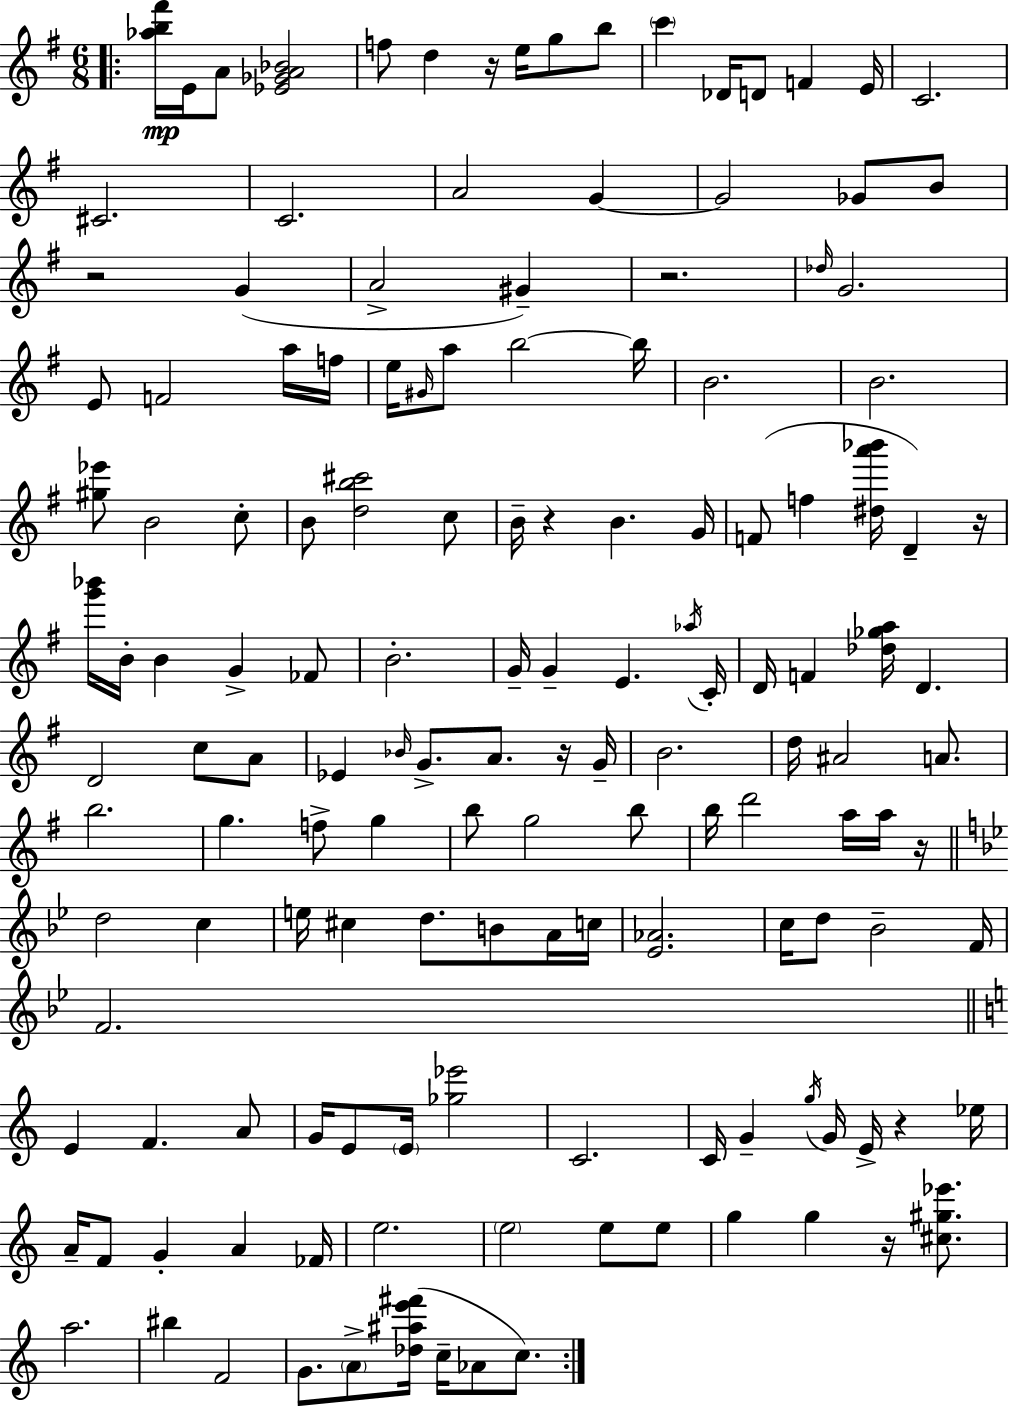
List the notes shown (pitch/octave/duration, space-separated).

[Ab5,B5,F#6]/s E4/s A4/e [Eb4,Gb4,A4,Bb4]/h F5/e D5/q R/s E5/s G5/e B5/e C6/q Db4/s D4/e F4/q E4/s C4/h. C#4/h. C4/h. A4/h G4/q G4/h Gb4/e B4/e R/h G4/q A4/h G#4/q R/h. {Db5/s} G4/h. E4/e F4/h A5/s F5/s E5/s {G#4/s} A5/e B5/h B5/s B4/h. B4/h. [G#5,Eb6]/e B4/h C5/e B4/e [D5,B5,C#6]/h C5/e B4/s R/q B4/q. G4/s F4/e F5/q [D#5,A6,Bb6]/s D4/q R/s [G6,Bb6]/s B4/s B4/q G4/q Fb4/e B4/h. G4/s G4/q E4/q. {Ab5/s} C4/s D4/s F4/q [Db5,Gb5,A5]/s D4/q. D4/h C5/e A4/e Eb4/q {Bb4/s} G4/e. A4/e. R/s G4/s B4/h. D5/s A#4/h A4/e. B5/h. G5/q. F5/e G5/q B5/e G5/h B5/e B5/s D6/h A5/s A5/s R/s D5/h C5/q E5/s C#5/q D5/e. B4/e A4/s C5/s [Eb4,Ab4]/h. C5/s D5/e Bb4/h F4/s F4/h. E4/q F4/q. A4/e G4/s E4/e E4/s [Gb5,Eb6]/h C4/h. C4/s G4/q {G5/s} G4/s E4/s R/q Eb5/s A4/s F4/e G4/q A4/q Fb4/s E5/h. E5/h E5/e E5/e G5/q G5/q R/s [C#5,G#5,Eb6]/e. A5/h. B#5/q F4/h G4/e. A4/e [Db5,A#5,E6,F#6]/s C5/s Ab4/e C5/e.